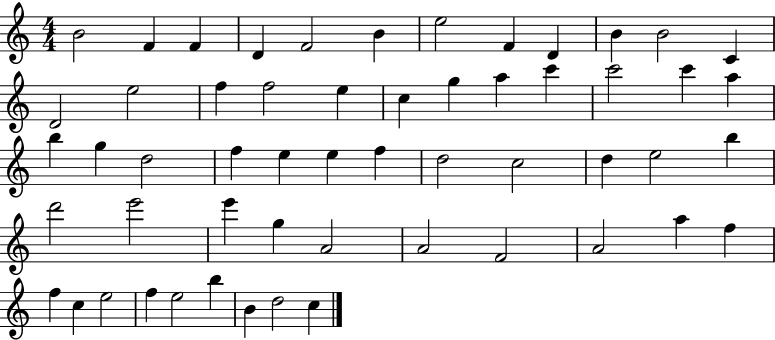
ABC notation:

X:1
T:
M:4/4
L:1/8
K:C
B4 F2 F2 | D2 F4 B2 | e4 F2 D2 | B2 B4 C2 |
D4 e4 | f2 f4 e2 | c2 g2 a2 c'2 | c'4 c'2 a2 |
b2 g2 d4 | f2 e2 e2 f2 | d4 c4 | d2 e4 b2 |
d'4 e'4 | e'2 g2 A4 | A4 F4 | A4 a2 f2 |
f2 c2 e4 | f2 e4 b2 | B2 d4 c2 |]